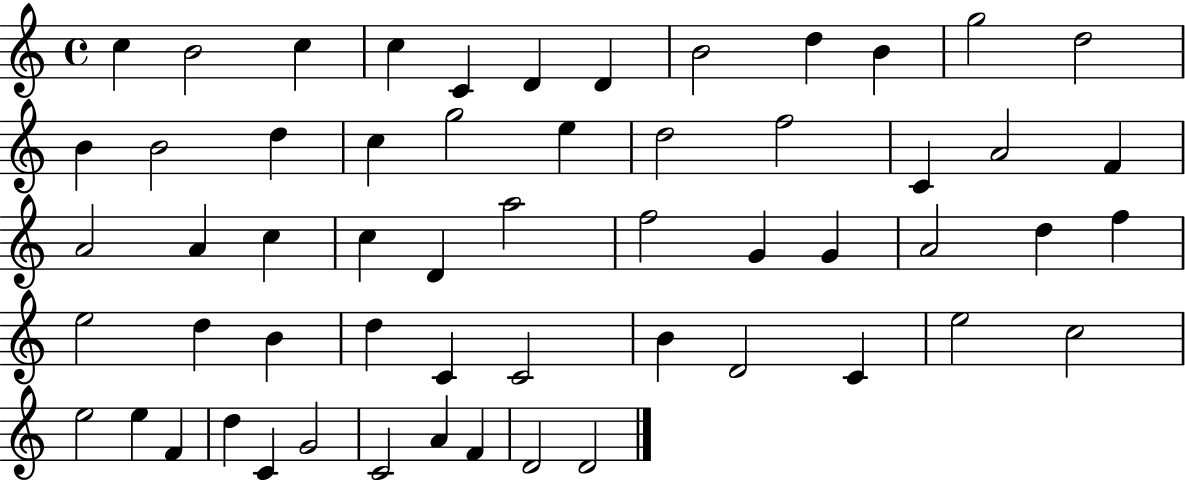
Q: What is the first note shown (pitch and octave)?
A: C5